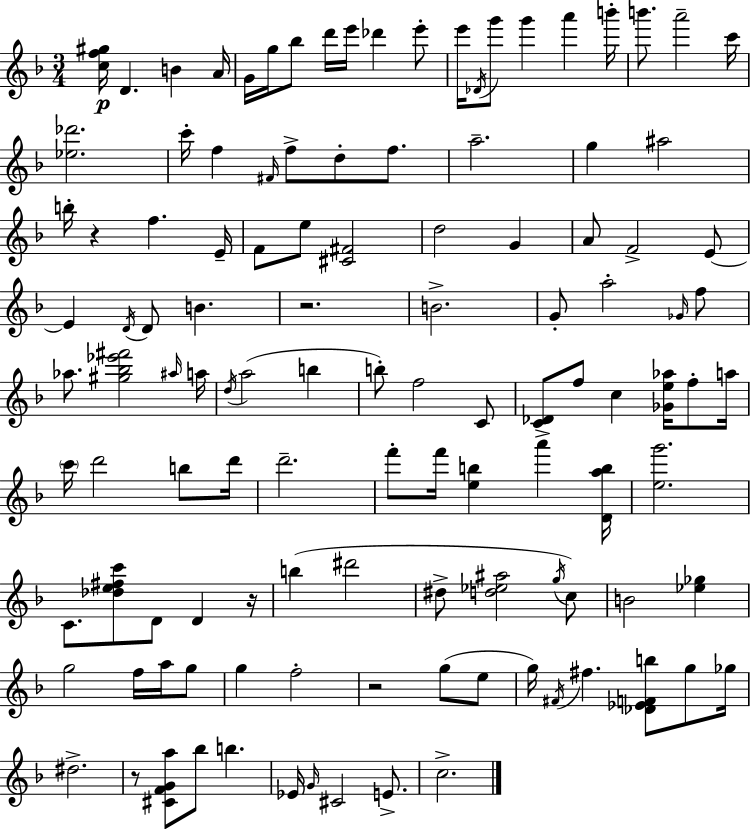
[C5,F5,G#5]/s D4/q. B4/q A4/s G4/s G5/s Bb5/e D6/s E6/s Db6/q E6/e E6/s {Db4/s} G6/e G6/q A6/q B6/s B6/e. A6/h C6/s [Eb5,Db6]/h. C6/s F5/q {F#4/s} F5/e D5/e F5/e. A5/h. G5/q A#5/h B5/s R/q F5/q. E4/s F4/e E5/e [C#4,F#4]/h D5/h G4/q A4/e F4/h E4/e E4/q {D4/s} D4/e B4/q. R/h. B4/h. G4/e A5/h {Gb4/s} F5/e Ab5/e. [G#5,Bb5,Eb6,F#6]/h {A#5/s} A5/s {D5/s} A5/h B5/q B5/e F5/h C4/e [C4,Db4]/e F5/e C5/q [Gb4,E5,Ab5]/s F5/e A5/s C6/s D6/h B5/e D6/s D6/h. F6/e F6/s [E5,B5]/q A6/q [D4,A5,B5]/s [E5,G6]/h. C4/e. [Db5,E5,F#5,C6]/e D4/e D4/q R/s B5/q D#6/h D#5/e [D5,Eb5,A#5]/h {G5/s} C5/e B4/h [Eb5,Gb5]/q G5/h F5/s A5/s G5/e G5/q F5/h R/h G5/e E5/e G5/s {F#4/s} F#5/q. [Db4,Eb4,F4,B5]/e G5/e Gb5/s D#5/h. R/e [C#4,F4,G4,A5]/e Bb5/e B5/q. Eb4/s {G4/s} C#4/h E4/e. C5/h.